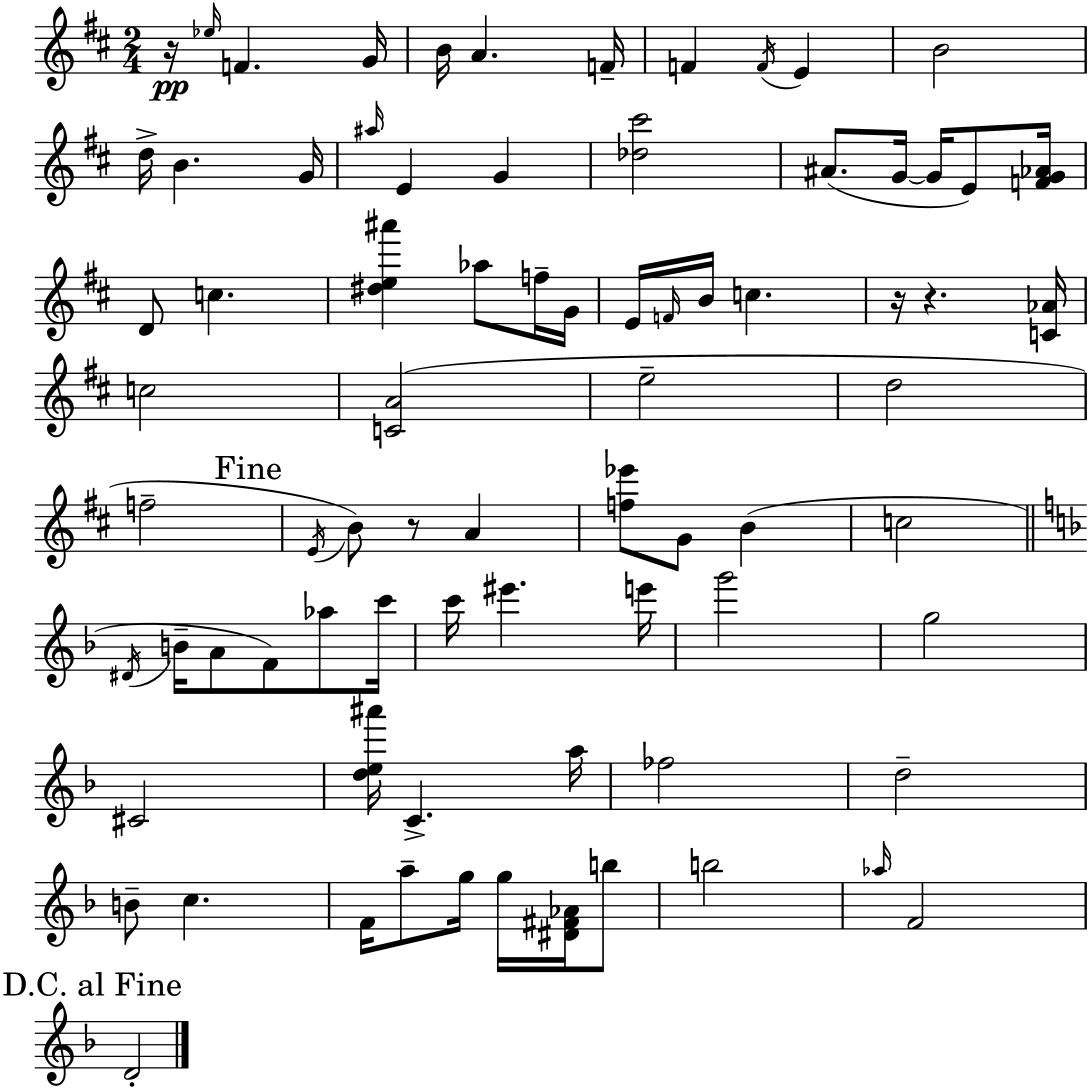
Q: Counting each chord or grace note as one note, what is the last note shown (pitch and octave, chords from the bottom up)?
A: D4